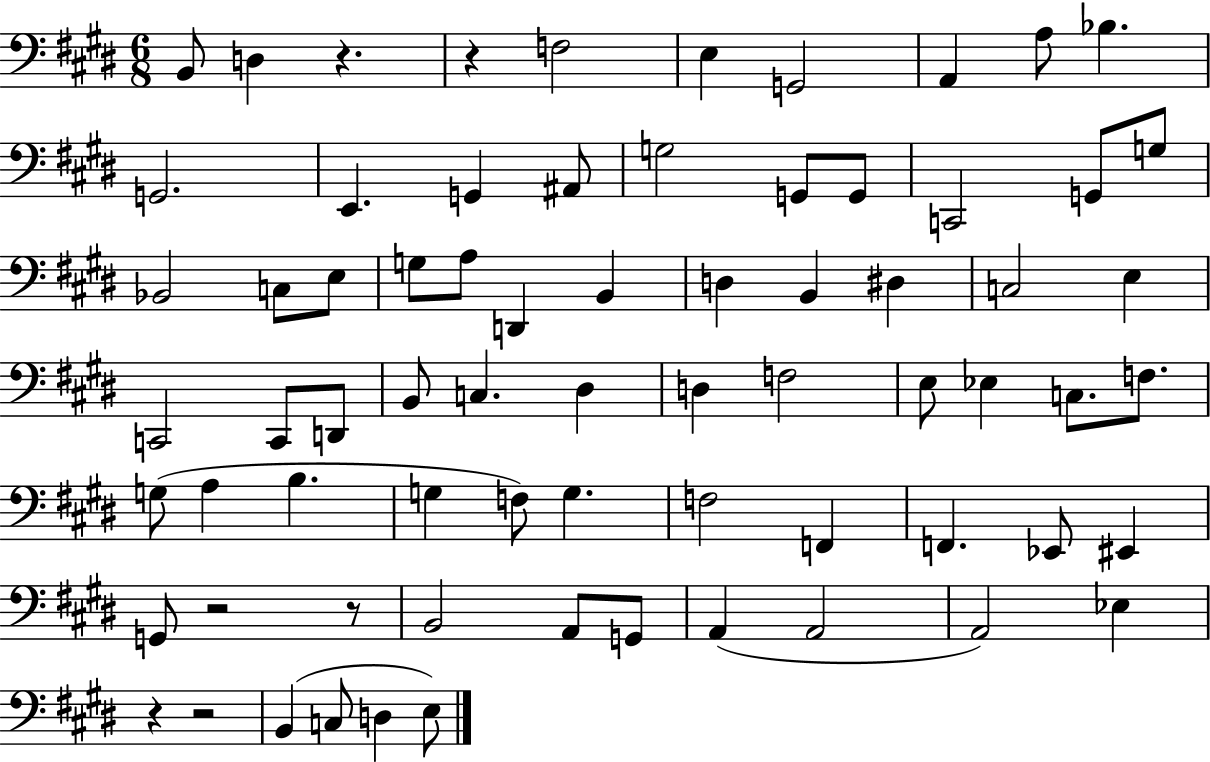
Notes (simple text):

B2/e D3/q R/q. R/q F3/h E3/q G2/h A2/q A3/e Bb3/q. G2/h. E2/q. G2/q A#2/e G3/h G2/e G2/e C2/h G2/e G3/e Bb2/h C3/e E3/e G3/e A3/e D2/q B2/q D3/q B2/q D#3/q C3/h E3/q C2/h C2/e D2/e B2/e C3/q. D#3/q D3/q F3/h E3/e Eb3/q C3/e. F3/e. G3/e A3/q B3/q. G3/q F3/e G3/q. F3/h F2/q F2/q. Eb2/e E#2/q G2/e R/h R/e B2/h A2/e G2/e A2/q A2/h A2/h Eb3/q R/q R/h B2/q C3/e D3/q E3/e